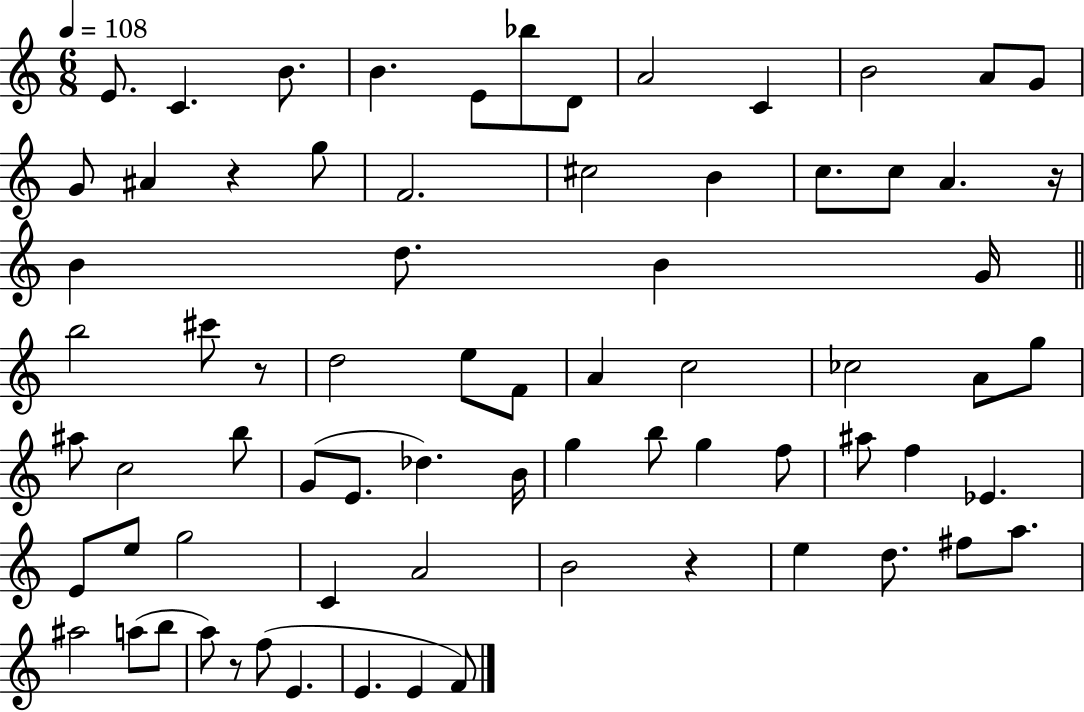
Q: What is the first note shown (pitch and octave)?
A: E4